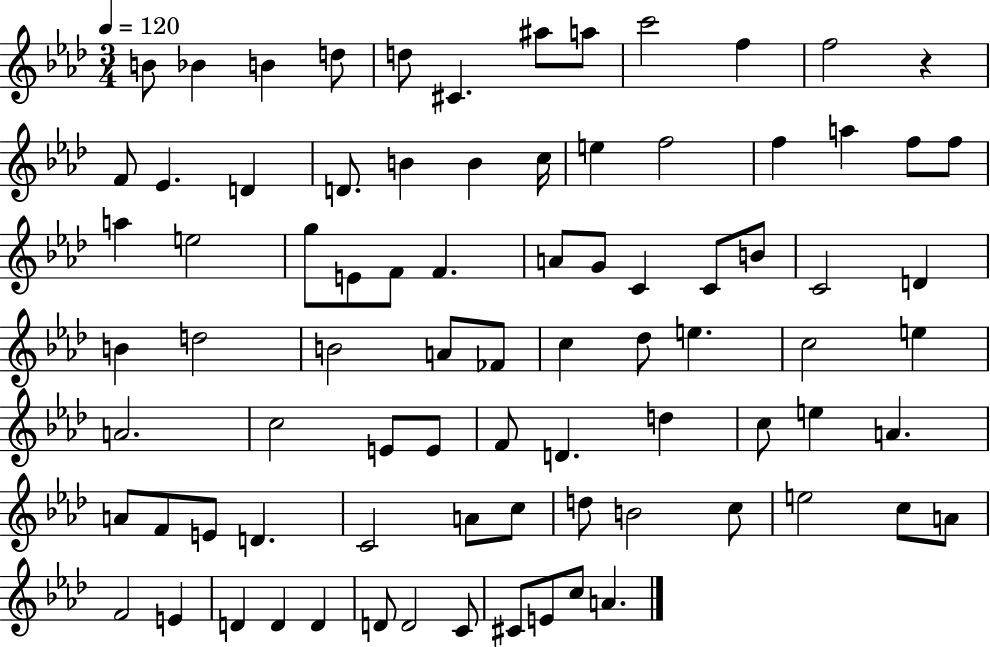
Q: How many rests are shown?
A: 1